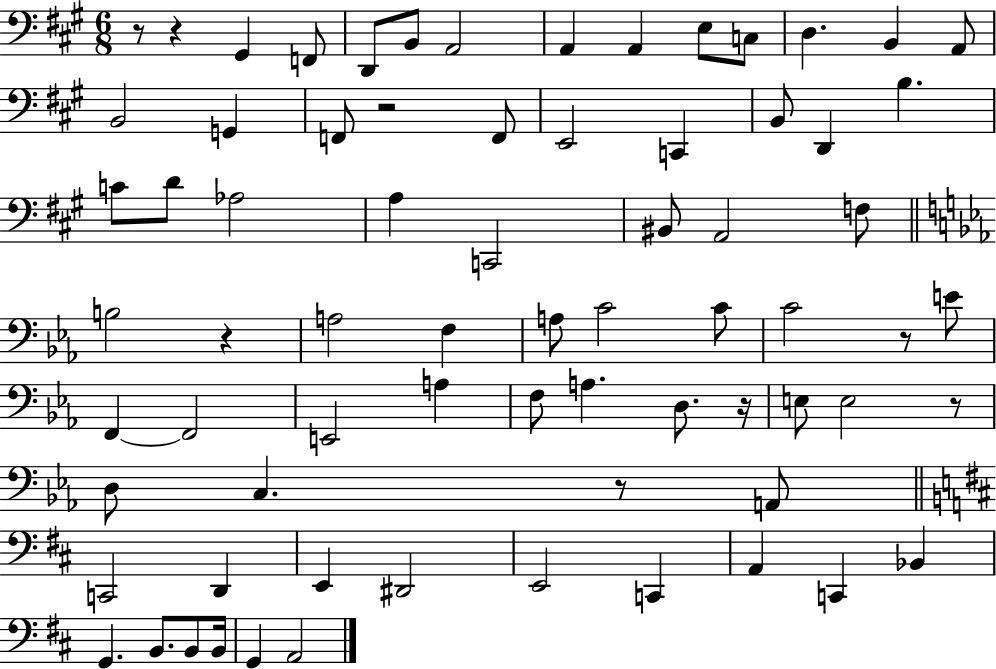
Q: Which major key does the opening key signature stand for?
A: A major